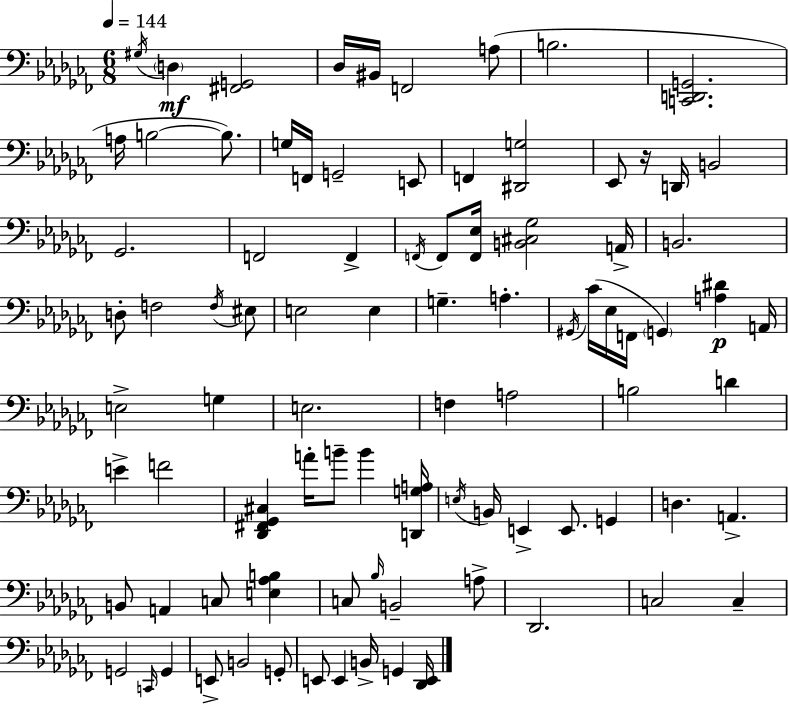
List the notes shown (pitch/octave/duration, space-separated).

{G#3/s} D3/q [F#2,G2]/h Db3/s B#2/s F2/h A3/e B3/h. [C2,D2,G2]/h. A3/s B3/h B3/e. G3/s F2/s G2/h E2/e F2/q [D#2,G3]/h Eb2/e R/s D2/s B2/h Gb2/h. F2/h F2/q {F2/s} F2/e [F2,Eb3]/s [B2,C#3,Gb3]/h A2/s B2/h. D3/e F3/h {F3/s} E#3/e E3/h E3/q G3/q. A3/q. {G#2/s} Cb4/s Eb3/s F2/s G2/q [A3,D#4]/q A2/s E3/h G3/q E3/h. F3/q A3/h B3/h D4/q E4/q F4/h [Db2,F#2,Gb2,C#3]/q A4/s B4/e B4/q [D2,G3,A3]/s {E3/s} B2/s E2/q E2/e. G2/q D3/q. A2/q. B2/e A2/q C3/e [E3,Ab3,B3]/q C3/e {Bb3/s} B2/h A3/e Db2/h. C3/h C3/q G2/h {C2/s} G2/q E2/e B2/h G2/e E2/e E2/q B2/s G2/q [Db2,E2]/s